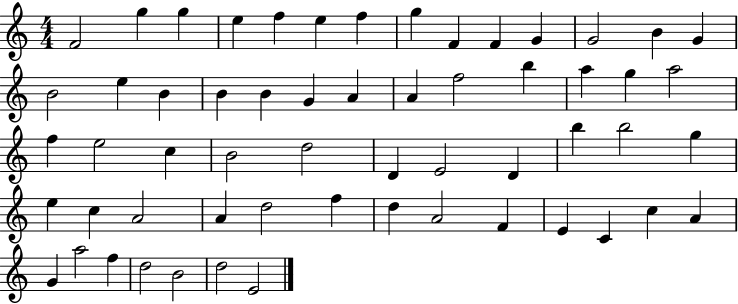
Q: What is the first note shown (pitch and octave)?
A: F4